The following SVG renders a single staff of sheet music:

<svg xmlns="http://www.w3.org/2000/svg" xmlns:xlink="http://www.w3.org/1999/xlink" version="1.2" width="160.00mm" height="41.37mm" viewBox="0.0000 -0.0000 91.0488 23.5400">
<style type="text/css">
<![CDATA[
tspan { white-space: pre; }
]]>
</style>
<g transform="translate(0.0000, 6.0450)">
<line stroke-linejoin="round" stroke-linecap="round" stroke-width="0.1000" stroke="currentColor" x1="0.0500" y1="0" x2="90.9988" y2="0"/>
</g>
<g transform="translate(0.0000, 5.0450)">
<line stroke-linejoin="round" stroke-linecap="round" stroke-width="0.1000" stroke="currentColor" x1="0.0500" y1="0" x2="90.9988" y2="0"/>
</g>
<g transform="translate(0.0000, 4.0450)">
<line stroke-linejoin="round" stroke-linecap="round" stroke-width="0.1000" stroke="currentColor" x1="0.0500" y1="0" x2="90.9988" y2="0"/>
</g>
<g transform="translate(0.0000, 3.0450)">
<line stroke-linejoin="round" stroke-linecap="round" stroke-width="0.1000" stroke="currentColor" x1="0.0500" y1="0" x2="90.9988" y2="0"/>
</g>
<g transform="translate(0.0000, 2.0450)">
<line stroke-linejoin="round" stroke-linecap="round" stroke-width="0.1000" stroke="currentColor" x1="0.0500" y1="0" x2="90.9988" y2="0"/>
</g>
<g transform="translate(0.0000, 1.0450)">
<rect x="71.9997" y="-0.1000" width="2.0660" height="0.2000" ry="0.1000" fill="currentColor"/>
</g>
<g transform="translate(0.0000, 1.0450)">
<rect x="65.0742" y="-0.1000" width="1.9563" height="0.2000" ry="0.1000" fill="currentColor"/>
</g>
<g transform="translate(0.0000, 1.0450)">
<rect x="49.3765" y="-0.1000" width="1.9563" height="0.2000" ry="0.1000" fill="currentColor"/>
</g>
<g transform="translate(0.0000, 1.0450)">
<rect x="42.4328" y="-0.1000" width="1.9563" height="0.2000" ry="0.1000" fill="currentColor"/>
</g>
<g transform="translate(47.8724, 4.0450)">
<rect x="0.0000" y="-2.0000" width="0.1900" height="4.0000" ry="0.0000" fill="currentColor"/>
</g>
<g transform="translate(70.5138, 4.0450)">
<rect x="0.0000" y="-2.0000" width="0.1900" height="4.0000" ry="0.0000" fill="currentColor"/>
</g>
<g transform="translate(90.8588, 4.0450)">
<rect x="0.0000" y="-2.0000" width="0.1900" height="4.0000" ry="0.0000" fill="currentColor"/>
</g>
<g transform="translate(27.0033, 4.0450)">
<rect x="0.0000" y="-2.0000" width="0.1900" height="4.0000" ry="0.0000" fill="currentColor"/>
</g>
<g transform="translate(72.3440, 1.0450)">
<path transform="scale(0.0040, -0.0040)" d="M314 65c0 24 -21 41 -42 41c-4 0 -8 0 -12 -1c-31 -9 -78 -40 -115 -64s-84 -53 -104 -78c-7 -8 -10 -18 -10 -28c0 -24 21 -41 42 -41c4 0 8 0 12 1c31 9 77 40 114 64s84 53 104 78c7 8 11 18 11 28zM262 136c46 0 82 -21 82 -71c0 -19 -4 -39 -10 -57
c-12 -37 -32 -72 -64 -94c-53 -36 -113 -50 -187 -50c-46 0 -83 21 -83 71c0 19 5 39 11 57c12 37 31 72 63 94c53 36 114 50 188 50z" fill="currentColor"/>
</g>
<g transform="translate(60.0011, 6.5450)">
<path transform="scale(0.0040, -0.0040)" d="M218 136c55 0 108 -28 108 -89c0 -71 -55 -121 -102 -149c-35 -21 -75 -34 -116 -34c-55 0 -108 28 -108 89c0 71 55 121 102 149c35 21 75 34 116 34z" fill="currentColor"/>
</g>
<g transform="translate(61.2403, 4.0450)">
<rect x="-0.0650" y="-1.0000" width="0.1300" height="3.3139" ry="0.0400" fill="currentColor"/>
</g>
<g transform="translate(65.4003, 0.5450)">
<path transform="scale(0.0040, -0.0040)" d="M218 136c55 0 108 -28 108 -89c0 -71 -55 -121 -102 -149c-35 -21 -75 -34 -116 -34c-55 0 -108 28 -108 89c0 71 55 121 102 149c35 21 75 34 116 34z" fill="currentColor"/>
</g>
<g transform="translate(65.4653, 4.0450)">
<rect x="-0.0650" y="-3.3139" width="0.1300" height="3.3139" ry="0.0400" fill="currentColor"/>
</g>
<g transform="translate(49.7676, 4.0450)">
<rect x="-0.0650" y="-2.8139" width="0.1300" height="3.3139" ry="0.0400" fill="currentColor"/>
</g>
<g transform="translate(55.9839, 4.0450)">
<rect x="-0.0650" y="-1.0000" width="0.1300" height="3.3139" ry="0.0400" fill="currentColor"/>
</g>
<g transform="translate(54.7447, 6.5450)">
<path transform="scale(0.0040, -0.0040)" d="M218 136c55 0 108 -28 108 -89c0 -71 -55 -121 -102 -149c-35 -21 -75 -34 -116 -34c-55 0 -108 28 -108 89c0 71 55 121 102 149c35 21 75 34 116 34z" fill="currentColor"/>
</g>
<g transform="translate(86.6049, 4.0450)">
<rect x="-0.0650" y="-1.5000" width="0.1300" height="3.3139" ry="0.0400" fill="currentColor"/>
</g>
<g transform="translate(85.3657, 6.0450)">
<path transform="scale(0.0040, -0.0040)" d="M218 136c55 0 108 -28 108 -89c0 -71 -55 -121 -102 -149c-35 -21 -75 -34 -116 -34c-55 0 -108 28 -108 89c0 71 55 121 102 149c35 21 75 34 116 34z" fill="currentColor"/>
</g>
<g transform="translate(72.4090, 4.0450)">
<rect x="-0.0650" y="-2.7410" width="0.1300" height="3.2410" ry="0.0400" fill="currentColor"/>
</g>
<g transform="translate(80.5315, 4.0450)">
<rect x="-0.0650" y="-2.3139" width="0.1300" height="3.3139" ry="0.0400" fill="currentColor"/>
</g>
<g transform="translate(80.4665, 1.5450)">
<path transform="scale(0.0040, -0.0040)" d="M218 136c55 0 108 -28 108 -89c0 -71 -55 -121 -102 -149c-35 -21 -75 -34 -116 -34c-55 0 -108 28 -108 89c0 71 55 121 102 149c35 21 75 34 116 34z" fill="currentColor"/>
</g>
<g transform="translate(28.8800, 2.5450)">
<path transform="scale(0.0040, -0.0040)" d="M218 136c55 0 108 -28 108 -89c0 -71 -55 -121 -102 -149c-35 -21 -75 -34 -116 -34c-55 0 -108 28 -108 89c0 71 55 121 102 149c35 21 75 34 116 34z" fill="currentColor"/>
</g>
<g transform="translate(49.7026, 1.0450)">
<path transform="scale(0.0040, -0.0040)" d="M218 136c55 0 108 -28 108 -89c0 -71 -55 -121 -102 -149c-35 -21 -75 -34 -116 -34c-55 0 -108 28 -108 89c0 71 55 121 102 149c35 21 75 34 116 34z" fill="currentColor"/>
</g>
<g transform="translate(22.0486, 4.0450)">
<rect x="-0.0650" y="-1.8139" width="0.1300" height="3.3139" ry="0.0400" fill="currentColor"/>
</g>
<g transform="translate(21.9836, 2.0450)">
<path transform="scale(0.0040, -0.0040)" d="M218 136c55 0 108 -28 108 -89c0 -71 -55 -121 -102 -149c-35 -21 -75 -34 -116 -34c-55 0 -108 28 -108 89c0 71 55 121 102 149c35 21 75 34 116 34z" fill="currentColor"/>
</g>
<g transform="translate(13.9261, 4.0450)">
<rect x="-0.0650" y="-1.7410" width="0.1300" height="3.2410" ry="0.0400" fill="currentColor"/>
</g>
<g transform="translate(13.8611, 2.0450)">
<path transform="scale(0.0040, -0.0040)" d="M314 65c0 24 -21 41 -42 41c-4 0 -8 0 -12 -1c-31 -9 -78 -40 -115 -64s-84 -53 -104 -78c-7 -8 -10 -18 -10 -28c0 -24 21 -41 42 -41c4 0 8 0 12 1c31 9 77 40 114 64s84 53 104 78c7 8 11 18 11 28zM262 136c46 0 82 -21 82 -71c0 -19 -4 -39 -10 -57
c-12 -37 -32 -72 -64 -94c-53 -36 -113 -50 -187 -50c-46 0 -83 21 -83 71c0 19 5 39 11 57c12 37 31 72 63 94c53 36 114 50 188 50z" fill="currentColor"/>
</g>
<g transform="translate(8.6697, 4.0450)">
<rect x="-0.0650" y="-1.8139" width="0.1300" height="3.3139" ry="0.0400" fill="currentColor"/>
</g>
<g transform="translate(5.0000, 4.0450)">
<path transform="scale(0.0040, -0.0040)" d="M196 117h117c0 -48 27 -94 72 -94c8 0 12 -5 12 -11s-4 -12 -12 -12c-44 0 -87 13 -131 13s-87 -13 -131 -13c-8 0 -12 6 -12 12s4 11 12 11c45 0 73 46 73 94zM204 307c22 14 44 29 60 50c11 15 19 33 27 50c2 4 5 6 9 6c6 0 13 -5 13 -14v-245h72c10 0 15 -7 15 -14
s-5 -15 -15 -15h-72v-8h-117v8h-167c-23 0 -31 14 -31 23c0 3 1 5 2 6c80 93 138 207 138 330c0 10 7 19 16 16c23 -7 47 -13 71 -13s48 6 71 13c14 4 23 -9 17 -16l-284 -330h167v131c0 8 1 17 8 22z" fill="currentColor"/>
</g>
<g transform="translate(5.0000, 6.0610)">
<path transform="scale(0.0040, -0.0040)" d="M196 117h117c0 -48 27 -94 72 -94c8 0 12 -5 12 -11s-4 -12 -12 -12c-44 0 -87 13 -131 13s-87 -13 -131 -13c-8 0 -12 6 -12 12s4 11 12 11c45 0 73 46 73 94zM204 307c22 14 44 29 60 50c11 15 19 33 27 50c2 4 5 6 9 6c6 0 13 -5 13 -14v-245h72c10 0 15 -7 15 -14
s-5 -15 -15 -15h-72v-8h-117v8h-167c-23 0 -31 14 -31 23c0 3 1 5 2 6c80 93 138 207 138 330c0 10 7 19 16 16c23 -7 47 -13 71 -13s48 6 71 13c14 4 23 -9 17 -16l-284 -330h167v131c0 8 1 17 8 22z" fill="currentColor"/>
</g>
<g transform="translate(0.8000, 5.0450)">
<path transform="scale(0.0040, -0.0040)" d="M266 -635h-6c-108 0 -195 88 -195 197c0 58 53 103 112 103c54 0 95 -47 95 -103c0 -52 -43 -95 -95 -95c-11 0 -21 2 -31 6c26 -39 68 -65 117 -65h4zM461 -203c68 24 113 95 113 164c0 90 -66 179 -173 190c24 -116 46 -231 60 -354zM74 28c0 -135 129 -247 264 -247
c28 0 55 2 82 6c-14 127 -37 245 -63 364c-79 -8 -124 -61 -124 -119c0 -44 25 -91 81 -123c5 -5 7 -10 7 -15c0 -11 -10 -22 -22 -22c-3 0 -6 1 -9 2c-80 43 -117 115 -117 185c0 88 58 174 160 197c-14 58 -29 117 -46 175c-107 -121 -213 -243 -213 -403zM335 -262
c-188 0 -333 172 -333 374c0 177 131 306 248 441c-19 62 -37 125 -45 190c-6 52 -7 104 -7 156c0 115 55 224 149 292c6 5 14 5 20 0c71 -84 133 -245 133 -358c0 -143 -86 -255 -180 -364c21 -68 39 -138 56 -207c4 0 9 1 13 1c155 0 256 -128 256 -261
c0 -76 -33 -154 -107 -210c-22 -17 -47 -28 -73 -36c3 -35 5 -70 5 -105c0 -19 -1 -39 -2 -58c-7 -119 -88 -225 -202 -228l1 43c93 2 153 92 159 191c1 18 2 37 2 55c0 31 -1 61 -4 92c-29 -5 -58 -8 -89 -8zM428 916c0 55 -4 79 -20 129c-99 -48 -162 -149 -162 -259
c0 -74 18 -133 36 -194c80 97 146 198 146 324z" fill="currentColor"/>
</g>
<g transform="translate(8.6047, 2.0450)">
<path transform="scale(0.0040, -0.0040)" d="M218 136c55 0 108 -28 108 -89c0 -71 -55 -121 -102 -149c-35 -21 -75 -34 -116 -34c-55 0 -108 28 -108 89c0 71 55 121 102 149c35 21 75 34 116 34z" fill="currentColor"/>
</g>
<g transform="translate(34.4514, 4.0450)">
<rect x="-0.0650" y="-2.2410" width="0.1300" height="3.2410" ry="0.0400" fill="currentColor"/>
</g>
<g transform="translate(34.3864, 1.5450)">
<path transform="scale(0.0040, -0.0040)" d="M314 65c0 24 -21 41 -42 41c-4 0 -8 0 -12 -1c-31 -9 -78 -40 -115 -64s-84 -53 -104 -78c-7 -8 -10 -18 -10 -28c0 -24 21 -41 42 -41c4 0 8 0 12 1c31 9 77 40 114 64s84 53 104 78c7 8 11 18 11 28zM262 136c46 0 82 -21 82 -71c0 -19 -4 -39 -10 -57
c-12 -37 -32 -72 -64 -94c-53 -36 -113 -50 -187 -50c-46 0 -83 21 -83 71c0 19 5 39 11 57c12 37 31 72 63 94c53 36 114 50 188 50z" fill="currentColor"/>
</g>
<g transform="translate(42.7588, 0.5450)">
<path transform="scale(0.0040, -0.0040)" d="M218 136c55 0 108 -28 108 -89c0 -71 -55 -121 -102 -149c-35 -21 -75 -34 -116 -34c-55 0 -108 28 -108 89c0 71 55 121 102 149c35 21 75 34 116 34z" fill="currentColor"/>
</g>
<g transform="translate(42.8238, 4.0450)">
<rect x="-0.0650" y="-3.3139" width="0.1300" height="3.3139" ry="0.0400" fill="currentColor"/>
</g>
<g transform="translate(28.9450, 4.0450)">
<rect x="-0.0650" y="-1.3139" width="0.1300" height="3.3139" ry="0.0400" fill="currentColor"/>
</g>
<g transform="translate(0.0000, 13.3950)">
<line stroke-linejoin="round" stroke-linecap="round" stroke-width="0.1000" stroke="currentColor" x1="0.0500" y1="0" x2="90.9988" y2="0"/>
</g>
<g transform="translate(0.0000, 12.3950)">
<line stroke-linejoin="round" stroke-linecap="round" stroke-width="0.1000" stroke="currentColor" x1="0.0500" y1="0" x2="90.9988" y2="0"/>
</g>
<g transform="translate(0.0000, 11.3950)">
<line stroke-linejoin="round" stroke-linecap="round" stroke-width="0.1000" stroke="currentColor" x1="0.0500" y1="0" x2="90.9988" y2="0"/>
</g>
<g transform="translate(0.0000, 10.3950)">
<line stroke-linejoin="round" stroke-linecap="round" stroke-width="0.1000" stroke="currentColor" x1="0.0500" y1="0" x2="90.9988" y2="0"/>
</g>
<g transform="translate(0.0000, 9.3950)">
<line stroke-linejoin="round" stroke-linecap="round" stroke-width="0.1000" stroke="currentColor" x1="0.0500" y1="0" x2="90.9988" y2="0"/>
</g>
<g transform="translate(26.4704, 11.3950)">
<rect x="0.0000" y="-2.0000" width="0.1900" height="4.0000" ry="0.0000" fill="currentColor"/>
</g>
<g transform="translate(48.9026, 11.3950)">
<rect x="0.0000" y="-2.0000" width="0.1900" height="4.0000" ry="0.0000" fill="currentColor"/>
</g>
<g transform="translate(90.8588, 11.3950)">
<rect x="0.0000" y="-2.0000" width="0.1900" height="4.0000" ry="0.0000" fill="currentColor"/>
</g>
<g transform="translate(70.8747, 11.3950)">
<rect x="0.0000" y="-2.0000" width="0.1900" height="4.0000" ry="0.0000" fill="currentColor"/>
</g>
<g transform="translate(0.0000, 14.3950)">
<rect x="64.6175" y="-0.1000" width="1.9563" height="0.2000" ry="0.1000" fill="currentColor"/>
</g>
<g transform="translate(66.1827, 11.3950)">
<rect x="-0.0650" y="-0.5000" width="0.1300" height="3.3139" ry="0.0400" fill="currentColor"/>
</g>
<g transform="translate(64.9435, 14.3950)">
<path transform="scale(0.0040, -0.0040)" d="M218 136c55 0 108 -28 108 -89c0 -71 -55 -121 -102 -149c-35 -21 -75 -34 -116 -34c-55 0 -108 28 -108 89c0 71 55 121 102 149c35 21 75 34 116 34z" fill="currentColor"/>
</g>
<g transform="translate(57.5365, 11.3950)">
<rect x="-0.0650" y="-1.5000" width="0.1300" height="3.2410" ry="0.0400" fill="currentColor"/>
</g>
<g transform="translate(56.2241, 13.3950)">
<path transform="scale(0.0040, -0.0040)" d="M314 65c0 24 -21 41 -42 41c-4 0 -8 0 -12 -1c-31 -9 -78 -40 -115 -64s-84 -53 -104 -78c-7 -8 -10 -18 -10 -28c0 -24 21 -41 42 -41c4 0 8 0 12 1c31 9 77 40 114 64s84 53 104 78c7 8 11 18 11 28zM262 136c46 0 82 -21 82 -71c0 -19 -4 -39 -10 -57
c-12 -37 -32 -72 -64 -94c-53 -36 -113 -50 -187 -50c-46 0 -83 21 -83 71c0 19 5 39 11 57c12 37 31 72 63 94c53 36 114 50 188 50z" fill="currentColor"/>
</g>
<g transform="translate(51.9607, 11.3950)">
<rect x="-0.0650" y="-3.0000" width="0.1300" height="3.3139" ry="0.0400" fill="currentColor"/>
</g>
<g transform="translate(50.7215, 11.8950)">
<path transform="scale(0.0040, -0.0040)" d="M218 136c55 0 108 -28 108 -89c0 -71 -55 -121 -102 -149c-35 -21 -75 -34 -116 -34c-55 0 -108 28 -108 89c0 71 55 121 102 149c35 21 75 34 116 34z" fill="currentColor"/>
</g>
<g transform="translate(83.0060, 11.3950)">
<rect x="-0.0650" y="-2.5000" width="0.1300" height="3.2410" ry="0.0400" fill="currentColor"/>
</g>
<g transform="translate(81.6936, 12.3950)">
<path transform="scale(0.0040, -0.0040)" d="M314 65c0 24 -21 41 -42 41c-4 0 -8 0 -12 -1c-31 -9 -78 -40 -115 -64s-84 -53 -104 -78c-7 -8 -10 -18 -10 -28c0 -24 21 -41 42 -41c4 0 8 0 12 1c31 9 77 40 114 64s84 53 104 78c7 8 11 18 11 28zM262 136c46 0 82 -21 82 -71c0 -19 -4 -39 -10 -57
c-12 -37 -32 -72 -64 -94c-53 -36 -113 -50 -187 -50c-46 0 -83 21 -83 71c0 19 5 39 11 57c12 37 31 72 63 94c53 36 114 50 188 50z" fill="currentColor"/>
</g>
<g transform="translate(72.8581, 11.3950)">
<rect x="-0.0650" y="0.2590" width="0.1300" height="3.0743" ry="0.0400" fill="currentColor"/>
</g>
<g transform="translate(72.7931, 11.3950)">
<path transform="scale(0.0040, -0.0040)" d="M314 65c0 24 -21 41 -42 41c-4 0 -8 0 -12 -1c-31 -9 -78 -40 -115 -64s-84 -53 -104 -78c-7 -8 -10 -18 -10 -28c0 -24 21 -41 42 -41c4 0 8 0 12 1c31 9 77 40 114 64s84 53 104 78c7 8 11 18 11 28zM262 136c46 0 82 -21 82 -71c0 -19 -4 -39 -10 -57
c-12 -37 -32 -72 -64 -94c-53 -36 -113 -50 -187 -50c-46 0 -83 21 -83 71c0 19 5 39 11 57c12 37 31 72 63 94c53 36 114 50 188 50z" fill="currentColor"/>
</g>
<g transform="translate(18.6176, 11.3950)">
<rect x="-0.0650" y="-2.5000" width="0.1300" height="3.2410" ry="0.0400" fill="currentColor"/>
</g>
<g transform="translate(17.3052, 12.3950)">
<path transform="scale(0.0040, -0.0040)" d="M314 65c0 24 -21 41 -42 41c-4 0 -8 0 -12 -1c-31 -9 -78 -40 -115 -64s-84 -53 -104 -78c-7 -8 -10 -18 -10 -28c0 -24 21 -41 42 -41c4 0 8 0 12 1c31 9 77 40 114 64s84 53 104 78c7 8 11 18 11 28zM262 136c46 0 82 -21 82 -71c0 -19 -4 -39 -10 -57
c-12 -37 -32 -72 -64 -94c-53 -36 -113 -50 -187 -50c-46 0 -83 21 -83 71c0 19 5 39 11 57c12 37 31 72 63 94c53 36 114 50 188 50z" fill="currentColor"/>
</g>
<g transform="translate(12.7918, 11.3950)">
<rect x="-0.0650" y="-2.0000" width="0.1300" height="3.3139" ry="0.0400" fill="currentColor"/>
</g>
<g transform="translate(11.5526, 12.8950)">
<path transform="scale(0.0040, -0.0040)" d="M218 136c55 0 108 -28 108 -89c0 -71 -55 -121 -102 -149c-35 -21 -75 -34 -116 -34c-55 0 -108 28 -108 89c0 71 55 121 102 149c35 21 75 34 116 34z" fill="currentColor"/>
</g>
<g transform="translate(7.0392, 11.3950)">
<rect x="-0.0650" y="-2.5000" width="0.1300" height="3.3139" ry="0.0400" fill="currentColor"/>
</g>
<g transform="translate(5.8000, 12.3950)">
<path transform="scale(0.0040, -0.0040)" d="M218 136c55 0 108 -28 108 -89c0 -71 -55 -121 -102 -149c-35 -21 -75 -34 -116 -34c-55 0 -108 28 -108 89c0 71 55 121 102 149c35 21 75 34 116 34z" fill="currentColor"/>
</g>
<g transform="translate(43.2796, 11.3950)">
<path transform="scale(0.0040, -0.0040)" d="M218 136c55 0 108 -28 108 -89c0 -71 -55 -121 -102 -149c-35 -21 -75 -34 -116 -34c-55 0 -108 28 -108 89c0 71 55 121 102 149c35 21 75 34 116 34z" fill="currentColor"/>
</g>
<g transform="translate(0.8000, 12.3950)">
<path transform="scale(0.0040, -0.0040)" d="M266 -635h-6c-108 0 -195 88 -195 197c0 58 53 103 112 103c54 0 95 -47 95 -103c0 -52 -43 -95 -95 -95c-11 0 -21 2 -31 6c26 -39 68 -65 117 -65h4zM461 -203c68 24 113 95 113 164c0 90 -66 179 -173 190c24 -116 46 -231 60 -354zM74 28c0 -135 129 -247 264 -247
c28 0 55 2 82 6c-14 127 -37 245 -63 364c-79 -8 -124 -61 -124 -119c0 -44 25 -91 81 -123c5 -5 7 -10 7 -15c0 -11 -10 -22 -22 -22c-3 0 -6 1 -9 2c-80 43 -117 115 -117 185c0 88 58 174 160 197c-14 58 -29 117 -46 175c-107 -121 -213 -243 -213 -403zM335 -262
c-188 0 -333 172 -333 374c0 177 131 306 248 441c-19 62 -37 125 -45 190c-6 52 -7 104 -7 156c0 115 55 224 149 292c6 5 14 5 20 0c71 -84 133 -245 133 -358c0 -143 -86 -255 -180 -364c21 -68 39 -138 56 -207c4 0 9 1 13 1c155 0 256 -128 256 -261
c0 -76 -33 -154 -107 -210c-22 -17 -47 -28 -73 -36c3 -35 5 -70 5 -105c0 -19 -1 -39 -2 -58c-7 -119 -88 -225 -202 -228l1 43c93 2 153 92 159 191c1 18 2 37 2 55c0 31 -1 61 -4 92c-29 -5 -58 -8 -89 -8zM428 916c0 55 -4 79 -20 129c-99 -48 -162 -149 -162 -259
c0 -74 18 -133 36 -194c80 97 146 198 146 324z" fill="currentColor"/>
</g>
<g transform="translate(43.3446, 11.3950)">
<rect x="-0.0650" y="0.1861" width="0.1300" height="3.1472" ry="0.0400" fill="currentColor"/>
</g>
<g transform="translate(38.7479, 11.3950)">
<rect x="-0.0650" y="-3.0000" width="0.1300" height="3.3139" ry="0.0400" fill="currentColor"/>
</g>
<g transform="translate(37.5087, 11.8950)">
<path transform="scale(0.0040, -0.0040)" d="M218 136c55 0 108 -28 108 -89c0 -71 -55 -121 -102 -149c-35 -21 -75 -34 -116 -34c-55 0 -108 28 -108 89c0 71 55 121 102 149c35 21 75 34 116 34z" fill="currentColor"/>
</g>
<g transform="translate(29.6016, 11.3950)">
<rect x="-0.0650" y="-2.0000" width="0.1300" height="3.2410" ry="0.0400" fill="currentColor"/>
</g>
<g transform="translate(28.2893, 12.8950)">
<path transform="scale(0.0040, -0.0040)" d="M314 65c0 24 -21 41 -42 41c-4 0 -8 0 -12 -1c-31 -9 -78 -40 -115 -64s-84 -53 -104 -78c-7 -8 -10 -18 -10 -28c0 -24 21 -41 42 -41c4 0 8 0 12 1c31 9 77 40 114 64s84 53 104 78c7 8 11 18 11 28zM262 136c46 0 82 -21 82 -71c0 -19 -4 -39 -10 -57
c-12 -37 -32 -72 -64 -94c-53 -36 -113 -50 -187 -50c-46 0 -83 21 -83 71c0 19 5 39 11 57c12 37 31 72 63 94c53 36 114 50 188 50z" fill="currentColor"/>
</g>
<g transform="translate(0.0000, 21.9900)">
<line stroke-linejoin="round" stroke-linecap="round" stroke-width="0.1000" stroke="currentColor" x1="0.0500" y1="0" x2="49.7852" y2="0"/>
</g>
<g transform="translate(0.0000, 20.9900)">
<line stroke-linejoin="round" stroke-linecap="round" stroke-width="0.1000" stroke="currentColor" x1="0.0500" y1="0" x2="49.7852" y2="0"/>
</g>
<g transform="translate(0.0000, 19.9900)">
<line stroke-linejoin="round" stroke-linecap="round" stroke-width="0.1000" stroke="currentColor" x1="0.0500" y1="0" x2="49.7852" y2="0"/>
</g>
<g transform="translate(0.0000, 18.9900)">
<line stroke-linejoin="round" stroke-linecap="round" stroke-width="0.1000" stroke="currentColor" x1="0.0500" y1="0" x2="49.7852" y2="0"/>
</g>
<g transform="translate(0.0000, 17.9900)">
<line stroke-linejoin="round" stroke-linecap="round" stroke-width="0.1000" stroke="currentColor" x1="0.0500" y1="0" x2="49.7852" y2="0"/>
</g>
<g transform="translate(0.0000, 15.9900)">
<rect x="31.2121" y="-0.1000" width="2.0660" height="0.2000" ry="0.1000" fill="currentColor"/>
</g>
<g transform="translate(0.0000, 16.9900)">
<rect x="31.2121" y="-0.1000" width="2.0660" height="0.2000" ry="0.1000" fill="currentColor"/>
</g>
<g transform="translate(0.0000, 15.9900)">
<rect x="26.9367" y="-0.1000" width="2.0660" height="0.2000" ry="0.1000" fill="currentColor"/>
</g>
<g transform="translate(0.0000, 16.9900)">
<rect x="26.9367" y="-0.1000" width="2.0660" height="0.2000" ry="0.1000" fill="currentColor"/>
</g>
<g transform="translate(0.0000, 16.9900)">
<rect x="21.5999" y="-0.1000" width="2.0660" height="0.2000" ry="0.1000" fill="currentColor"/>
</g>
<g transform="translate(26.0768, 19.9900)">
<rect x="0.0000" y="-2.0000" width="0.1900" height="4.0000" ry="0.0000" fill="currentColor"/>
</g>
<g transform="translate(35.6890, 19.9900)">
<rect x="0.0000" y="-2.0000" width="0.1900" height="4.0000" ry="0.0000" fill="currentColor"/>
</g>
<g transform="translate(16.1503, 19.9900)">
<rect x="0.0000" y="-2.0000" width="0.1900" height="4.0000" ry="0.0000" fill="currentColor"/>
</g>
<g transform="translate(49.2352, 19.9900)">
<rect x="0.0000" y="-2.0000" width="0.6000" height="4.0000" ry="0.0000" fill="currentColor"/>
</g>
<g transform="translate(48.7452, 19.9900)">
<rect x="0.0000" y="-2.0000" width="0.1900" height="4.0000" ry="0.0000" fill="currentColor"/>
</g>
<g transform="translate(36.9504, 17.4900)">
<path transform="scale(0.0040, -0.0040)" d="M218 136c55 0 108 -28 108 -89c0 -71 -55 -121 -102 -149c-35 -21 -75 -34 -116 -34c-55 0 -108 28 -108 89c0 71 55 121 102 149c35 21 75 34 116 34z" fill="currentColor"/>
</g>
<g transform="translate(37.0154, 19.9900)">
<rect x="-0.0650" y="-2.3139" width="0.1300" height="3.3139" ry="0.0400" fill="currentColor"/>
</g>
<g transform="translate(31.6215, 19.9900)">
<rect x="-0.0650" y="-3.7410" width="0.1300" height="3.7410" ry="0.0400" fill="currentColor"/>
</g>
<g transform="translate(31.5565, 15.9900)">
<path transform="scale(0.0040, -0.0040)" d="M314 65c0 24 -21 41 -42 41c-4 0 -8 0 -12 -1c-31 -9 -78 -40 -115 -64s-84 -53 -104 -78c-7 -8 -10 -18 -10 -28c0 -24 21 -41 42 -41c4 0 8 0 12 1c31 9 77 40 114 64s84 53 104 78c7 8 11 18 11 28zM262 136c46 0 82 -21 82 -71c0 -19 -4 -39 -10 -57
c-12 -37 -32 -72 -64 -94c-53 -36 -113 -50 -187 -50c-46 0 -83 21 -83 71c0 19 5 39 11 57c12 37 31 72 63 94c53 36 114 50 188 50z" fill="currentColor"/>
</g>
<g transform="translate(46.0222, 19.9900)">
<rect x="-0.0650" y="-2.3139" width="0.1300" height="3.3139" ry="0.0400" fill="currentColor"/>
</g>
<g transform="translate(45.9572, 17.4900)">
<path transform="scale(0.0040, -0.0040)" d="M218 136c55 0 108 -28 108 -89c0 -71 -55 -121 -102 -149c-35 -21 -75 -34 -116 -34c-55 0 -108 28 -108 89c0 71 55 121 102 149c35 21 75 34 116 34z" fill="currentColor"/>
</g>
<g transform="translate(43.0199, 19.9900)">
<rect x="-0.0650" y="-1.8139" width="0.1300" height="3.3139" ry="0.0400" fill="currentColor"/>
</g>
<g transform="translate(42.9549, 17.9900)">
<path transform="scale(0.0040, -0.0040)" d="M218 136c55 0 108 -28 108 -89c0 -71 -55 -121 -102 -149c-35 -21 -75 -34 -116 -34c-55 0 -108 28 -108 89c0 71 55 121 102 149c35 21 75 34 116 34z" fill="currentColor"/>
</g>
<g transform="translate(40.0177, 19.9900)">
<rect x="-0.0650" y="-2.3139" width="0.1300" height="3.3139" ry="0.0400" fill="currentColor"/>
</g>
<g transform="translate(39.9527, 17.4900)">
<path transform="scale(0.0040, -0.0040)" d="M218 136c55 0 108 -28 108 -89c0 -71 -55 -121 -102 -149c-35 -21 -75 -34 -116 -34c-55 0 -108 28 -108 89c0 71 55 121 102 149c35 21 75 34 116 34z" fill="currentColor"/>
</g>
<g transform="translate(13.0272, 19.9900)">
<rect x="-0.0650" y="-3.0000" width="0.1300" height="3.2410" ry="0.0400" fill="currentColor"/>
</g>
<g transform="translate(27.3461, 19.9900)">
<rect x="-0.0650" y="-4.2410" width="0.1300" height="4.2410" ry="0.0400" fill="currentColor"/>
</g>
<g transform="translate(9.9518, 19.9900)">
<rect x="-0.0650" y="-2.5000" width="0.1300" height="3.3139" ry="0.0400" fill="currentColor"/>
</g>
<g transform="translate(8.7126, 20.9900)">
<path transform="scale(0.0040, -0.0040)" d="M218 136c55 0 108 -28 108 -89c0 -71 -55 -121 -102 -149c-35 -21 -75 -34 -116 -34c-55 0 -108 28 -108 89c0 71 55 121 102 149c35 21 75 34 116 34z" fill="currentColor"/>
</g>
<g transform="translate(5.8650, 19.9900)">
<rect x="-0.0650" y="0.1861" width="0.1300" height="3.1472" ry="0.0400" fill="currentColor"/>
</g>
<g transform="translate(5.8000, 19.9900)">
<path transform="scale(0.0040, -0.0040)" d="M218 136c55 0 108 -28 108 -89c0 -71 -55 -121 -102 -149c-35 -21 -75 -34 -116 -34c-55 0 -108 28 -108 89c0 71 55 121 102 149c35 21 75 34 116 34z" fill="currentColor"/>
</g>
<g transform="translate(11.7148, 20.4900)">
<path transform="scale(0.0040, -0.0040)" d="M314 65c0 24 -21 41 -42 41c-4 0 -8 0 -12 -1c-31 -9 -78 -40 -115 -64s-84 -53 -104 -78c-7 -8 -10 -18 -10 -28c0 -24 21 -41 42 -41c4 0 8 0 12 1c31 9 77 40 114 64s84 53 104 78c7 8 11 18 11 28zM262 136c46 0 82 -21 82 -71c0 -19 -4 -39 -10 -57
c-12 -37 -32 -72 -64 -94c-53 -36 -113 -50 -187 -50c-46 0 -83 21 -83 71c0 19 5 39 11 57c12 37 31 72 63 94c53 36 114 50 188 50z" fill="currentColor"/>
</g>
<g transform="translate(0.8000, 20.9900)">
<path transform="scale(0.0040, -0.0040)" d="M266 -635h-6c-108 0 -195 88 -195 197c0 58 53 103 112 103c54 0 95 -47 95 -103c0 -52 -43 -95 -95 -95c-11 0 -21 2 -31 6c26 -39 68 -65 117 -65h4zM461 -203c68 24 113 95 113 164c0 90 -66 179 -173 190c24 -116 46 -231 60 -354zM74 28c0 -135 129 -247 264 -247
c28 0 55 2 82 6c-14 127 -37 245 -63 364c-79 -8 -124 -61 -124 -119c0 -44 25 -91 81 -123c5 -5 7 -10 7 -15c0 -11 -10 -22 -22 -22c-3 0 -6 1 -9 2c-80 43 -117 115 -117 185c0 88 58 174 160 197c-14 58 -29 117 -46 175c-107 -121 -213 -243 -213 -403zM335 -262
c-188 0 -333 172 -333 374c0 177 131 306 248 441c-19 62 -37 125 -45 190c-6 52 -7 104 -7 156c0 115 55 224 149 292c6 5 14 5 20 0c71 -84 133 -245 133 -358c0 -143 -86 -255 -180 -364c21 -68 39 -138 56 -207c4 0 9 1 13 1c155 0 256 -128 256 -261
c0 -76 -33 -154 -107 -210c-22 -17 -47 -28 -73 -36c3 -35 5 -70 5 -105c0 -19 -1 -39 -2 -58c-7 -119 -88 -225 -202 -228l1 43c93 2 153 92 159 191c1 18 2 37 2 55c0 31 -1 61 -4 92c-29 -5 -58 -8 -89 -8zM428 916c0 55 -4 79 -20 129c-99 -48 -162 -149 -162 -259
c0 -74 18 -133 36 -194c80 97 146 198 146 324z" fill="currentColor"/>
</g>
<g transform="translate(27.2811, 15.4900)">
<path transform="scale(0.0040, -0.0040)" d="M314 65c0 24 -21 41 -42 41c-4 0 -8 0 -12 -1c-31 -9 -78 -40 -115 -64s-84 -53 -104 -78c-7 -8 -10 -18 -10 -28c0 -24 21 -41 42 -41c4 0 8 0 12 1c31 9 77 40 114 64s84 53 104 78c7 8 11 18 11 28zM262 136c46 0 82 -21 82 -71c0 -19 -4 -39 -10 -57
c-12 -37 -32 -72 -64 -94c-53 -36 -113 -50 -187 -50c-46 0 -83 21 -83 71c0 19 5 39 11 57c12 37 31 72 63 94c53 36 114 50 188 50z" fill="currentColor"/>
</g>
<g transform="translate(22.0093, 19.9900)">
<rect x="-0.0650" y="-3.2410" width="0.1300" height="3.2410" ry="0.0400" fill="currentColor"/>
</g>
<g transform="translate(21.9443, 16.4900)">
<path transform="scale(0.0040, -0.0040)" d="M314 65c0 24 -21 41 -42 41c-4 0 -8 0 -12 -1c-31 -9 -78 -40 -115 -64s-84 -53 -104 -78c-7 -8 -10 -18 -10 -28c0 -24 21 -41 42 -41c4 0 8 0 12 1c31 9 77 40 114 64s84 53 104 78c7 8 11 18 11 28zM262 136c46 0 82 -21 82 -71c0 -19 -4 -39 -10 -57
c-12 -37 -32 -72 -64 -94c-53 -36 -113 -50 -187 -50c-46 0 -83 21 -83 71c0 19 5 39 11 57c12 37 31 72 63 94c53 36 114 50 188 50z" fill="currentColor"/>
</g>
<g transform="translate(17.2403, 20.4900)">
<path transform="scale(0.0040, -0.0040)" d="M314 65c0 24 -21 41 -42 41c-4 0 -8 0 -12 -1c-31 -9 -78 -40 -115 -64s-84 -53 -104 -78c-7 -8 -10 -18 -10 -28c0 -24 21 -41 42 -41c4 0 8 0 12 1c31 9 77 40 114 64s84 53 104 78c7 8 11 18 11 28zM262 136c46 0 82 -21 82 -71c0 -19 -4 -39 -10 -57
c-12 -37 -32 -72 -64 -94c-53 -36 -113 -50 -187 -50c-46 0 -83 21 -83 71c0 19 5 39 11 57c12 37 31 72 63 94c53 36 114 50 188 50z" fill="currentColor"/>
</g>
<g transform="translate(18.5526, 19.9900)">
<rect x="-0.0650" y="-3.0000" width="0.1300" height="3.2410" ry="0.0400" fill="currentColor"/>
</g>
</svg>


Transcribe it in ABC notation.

X:1
T:
M:4/4
L:1/8
K:C
f2 f4 f2 | e2 g4 b2 | a2 D2 D2 b2 | a4 g2 E2 |
G2 F2 G4 | F4 A2 B2 | A2 E4 C2 | B4 G4 |
B2 G2 A4 | A4 b4 | d'4 c'4 | g2 g2 f2 g2 |]